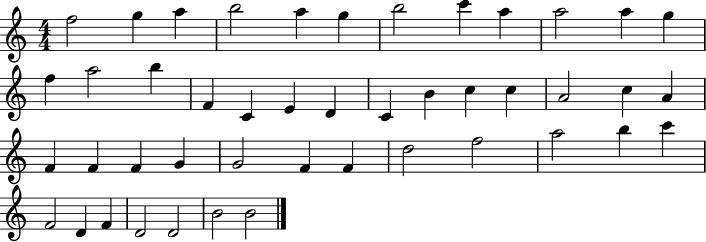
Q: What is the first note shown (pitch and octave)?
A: F5